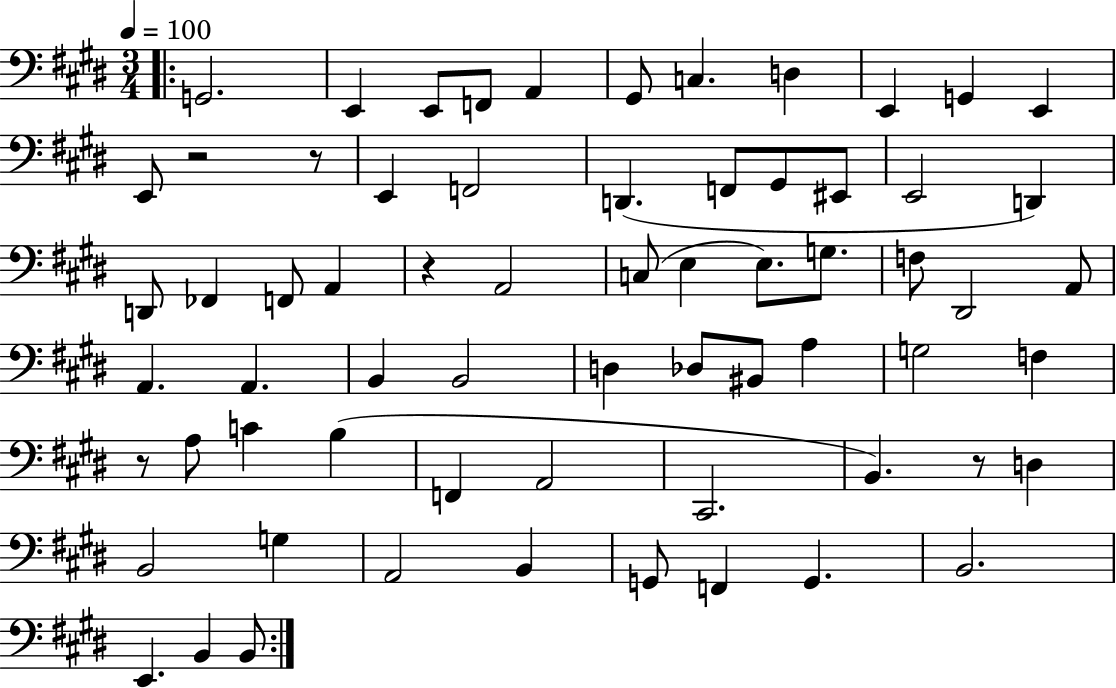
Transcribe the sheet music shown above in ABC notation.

X:1
T:
M:3/4
L:1/8
Q:1/4=100
K:E clef=bass
|: =G,,6 | E,,2 E,, =F,, A,,2 | G,, =C,3 =D,2 | E,,2 =G,,2 E,,2 |
E,, z4 z | E,,2 =F,,4 | (=D,,3 =F,, G,, ^E,, | E,,4 =D,,2) |
=D,, _F,,2 =F,, A,,2 | z2 A,,4 | (=C, E,2 E,3/2) =G,3/2 | =F, D,,4 A,, |
A,,3 A,,3 | B,,2 B,,4 | =D,2 _D, ^B,, A,2 | =G,4 =F,2 |
z A, =C2 (B,2 | =F,,2 A,,4 | C,,6 | B,,3) z =D,2 |
B,,4 =G,2 | A,,4 B,,2 | =G,, =F,,2 =G,,3 | B,,6 |
E,,3 B,,2 B,, :|